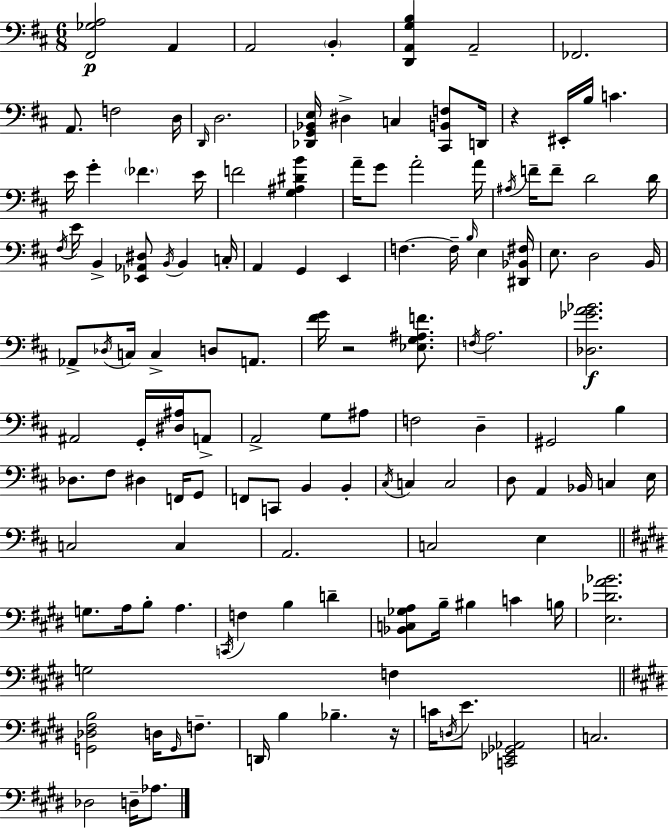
[F#2,Gb3,A3]/h A2/q A2/h B2/q [D2,A2,G3,B3]/q A2/h Fb2/h. A2/e. F3/h D3/s {D2/s} D3/h. [Db2,G2,Bb2,E3]/s D#3/q C3/q [C#2,B2,F3]/e D2/s R/q E#2/s B3/s C4/q. E4/s G4/q Fb4/q. E4/s F4/h [G3,A#3,D#4,B4]/q A4/s G4/e A4/h A4/s {A#3/s} F4/s F4/e D4/h D4/s {F#3/s} E4/s B2/q [Eb2,Ab2,D#3]/e {B2/s} B2/q C3/s A2/q G2/q E2/q F3/q. F3/s {B3/s} E3/q [D#2,Bb2,F#3]/s E3/e. D3/h B2/s Ab2/e {Db3/s} C3/s C3/q D3/e A2/e. [F#4,G4]/s R/h [Eb3,G3,A#3,F4]/e. {F3/s} A3/h. [Db3,Gb4,A4,Bb4]/h. A#2/h G2/s [D#3,A#3]/s A2/e A2/h G3/e A#3/e F3/h D3/q G#2/h B3/q Db3/e. F#3/e D#3/q F2/s G2/e F2/e C2/e B2/q B2/q {C#3/s} C3/q C3/h D3/e A2/q Bb2/s C3/q E3/s C3/h C3/q A2/h. C3/h E3/q G3/e. A3/s B3/e A3/q. {C2/s} F3/q B3/q D4/q [Bb2,C3,Gb3,A3]/e B3/s B#3/q C4/q B3/s [E3,Db4,A4,Bb4]/h. G3/h F3/q [G2,Db3,F#3,B3]/h D3/s {G2/s} F3/e. D2/s B3/q Bb3/q. R/s C4/s {D3/s} E4/e. [C2,Eb2,Gb2,Ab2]/h C3/h. Db3/h D3/s Ab3/e.